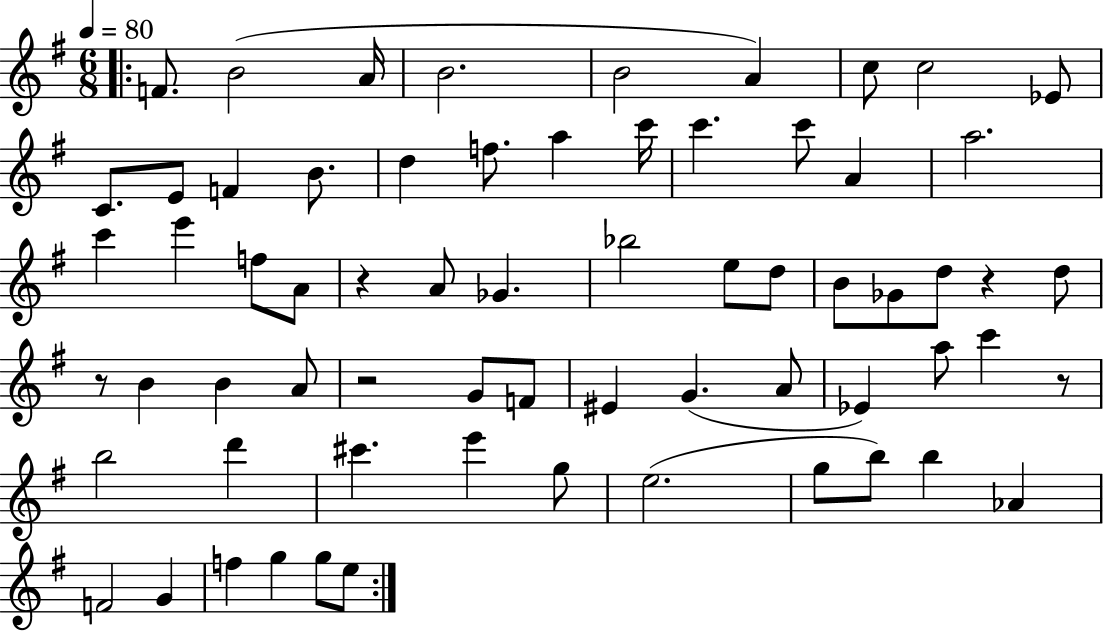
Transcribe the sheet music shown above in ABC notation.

X:1
T:
M:6/8
L:1/8
Q:1/4=80
K:G
|: =F3/2 (B4 A/2 | B6 | B4 A2) | c c4 _E |
C3/2 E =F2 B3/2 | d2 =f3/2 a2 c'/2 | c'3 c' A2 | a6 |
c'2 e'2 =f A | z2 A _G3 | _b4 e d | B _G d z2 d |
z B2 B2 A | z4 G =F | ^E2 (G3 A | _E2) a c'2 z |
b4 d'2 | ^c'3 e'2 g | (e6 | g b) b2 _A2 |
=F4 G2 | =f2 g2 g e :|